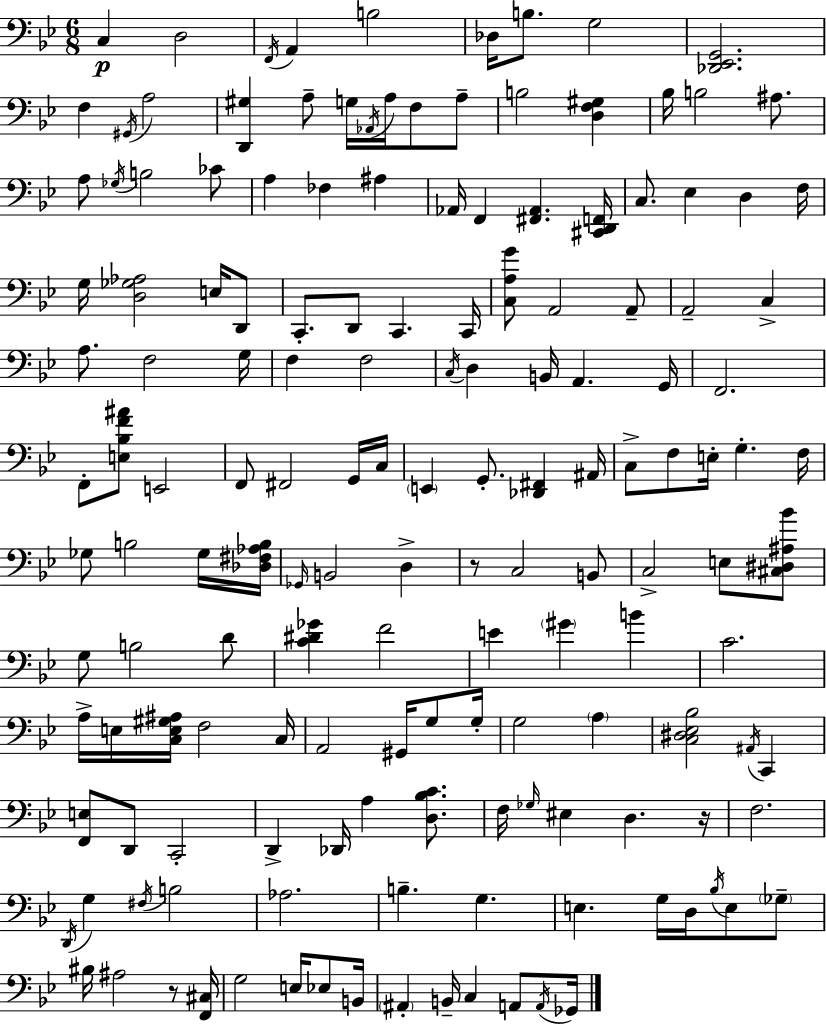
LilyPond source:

{
  \clef bass
  \numericTimeSignature
  \time 6/8
  \key bes \major
  c4\p d2 | \acciaccatura { f,16 } a,4 b2 | des16 b8. g2 | <des, ees, g,>2. | \break f4 \acciaccatura { gis,16 } a2 | <d, gis>4 a8-- g16 \acciaccatura { aes,16 } a16 f8 a8-- | b2 <d f gis>4 | bes16 b2 ais8. | \break a8 \acciaccatura { ges16 } b2 ces'8 | a4 fes4 ais4 | aes,16 f,4 <fis, aes,>4. <cis, d, f,>16 | c8. ees4 d4 f16 | \break g16 <d ges aes>2 e16 d,8 | c,8.-. d,8 c,4. c,16 | <c a g'>8 a,2 a,8-- | a,2-- c4-> | \break a8. f2 g16 | f4 f2 | \acciaccatura { c16 } d4 b,16 a,4. g,16 | f,2. | \break f,8-. <e bes f' ais'>8 e,2 | f,8 fis,2 g,16 c16 | \parenthesize e,4 g,8.-. <des, fis,>4 ais,16 | c8-> f8 e16-. g4.-. f16 | \break ges8 b2 ges16 <des fis aes b>16 | \grace { ges,16 } b,2 d4-> | r8 c2 b,8 | c2-> e8 <cis dis ais bes'>8 | \break g8 b2 d'8 | <c' dis' ges'>4 f'2 | e'4 \parenthesize gis'4 b'4 | c'2. | \break a16-> e16 <c e gis ais>16 f2 c16 | a,2 gis,16 g8 g16-. | g2 \parenthesize a4 | <c dis ees bes>2 \acciaccatura { ais,16 } c,4 | \break <f, e>8 d,8 c,2-. | d,4-> des,16 a4 <d bes c'>8. | f16 \grace { ges16 } eis4 d4. r16 | f2. | \break \acciaccatura { d,16 } g4 \acciaccatura { fis16 } b2 | aes2. | b4.-- g4. | e4. g16 d16 \acciaccatura { bes16 } e8 \parenthesize ges8-- | \break bis16 ais2 r8 <f, cis>16 | g2 e16 ees8 b,16 | \parenthesize ais,4-. b,16-- c4 a,8 \acciaccatura { a,16 } ges,16 | \bar "|."
}